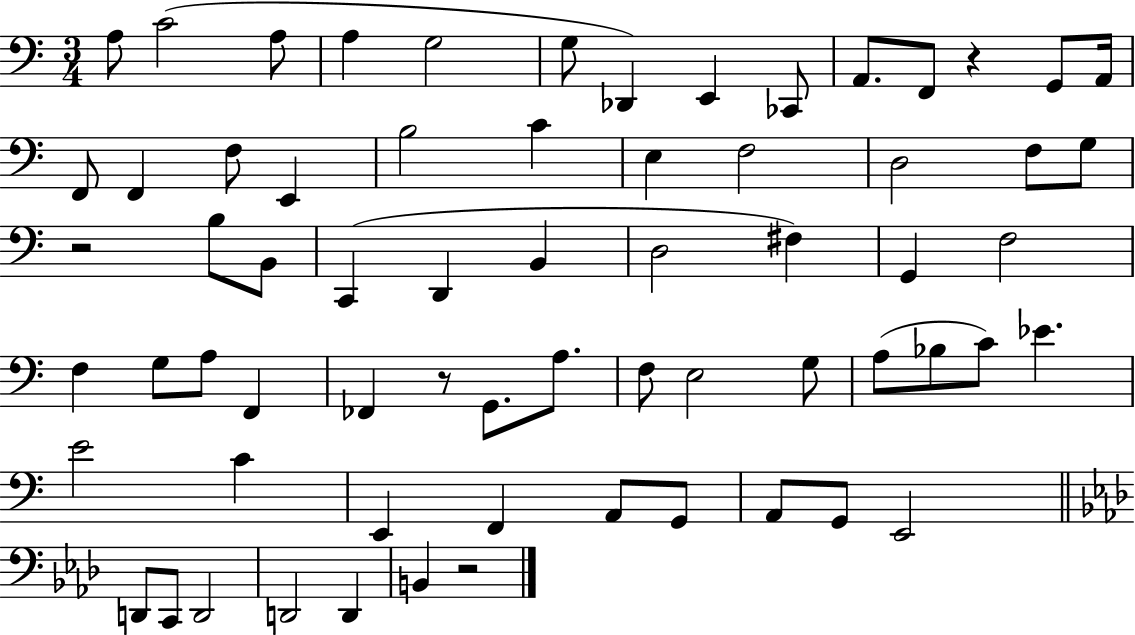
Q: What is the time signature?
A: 3/4